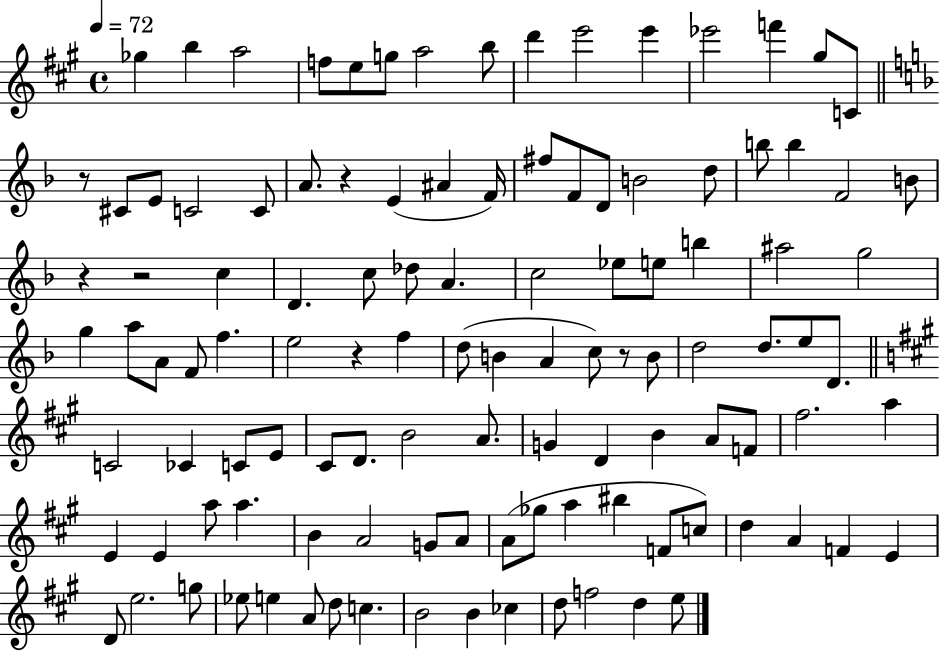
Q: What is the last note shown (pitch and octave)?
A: E5